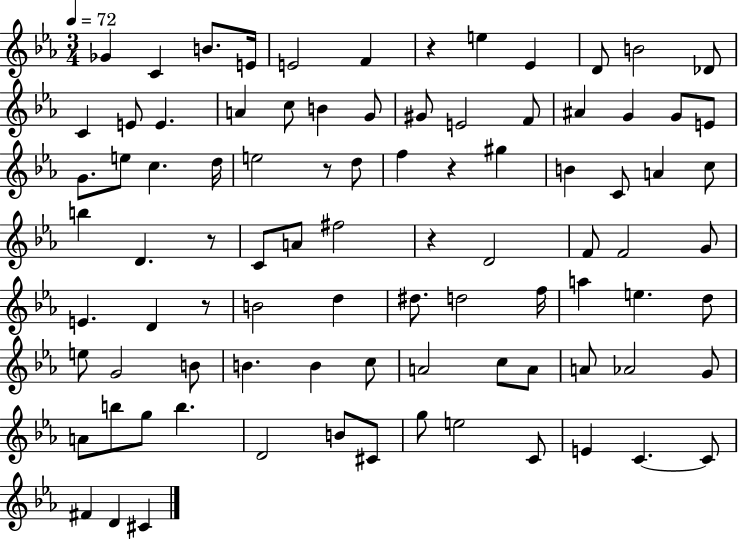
X:1
T:
M:3/4
L:1/8
Q:1/4=72
K:Eb
_G2 C2 =B3/2 =E/2 | =E4 F2 | z2 =e2 _E2 | D =B4 _D |
C2 =E =E3 | =A2 c =B2 G | ^G =E4 F | ^A2 G2 G =E |
G3/2 =e c3 d/2 | =e4 z d | f2 z2 ^g2 | =B2 C =A2 c |
=b2 D3 z | C =A ^f4 | z2 D4 | F F4 G |
=E3 D2 z | =B4 d2 | ^d3/2 =d4 f/2 | =a2 =e3 d |
=e G4 =B | =B3 =B2 c | =A4 c =A | =A _A4 G |
=A =b g =b3 | D4 =B ^C | g =e4 C | =E2 C3- C |
^F2 D2 ^C2 |]